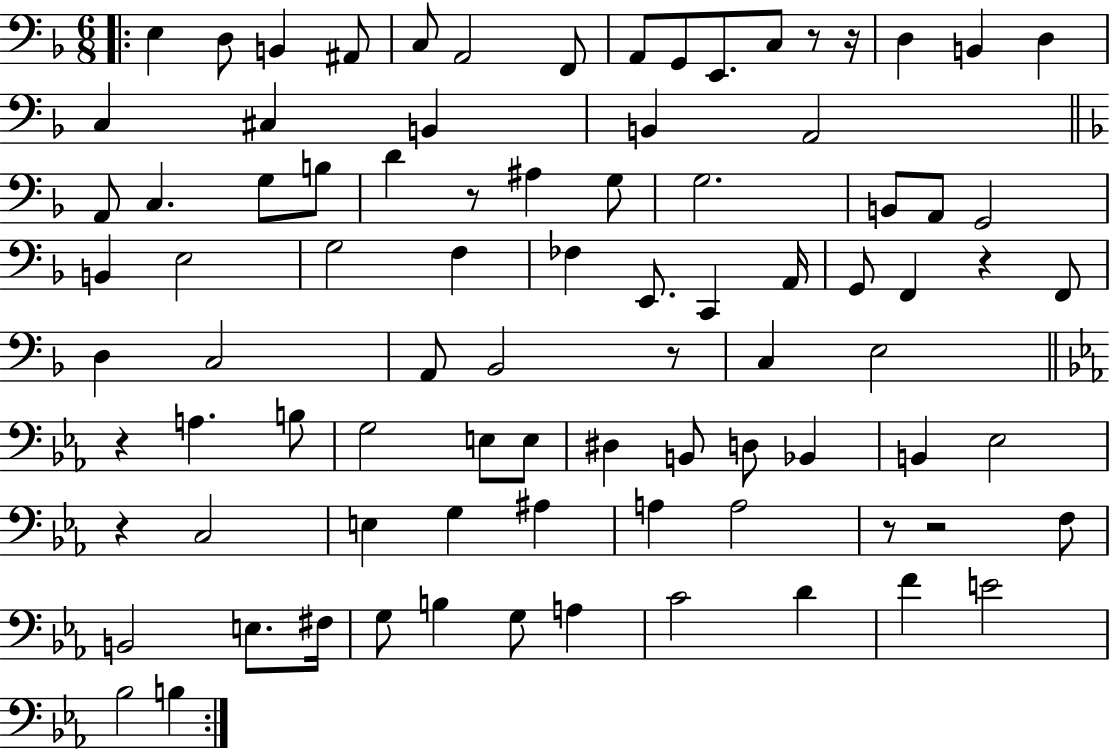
{
  \clef bass
  \numericTimeSignature
  \time 6/8
  \key f \major
  \repeat volta 2 { \bar ".|:" e4 d8 b,4 ais,8 | c8 a,2 f,8 | a,8 g,8 e,8. c8 r8 r16 | d4 b,4 d4 | \break c4 cis4 b,4 | b,4 a,2 | \bar "||" \break \key f \major a,8 c4. g8 b8 | d'4 r8 ais4 g8 | g2. | b,8 a,8 g,2 | \break b,4 e2 | g2 f4 | fes4 e,8. c,4 a,16 | g,8 f,4 r4 f,8 | \break d4 c2 | a,8 bes,2 r8 | c4 e2 | \bar "||" \break \key c \minor r4 a4. b8 | g2 e8 e8 | dis4 b,8 d8 bes,4 | b,4 ees2 | \break r4 c2 | e4 g4 ais4 | a4 a2 | r8 r2 f8 | \break b,2 e8. fis16 | g8 b4 g8 a4 | c'2 d'4 | f'4 e'2 | \break bes2 b4 | }
}